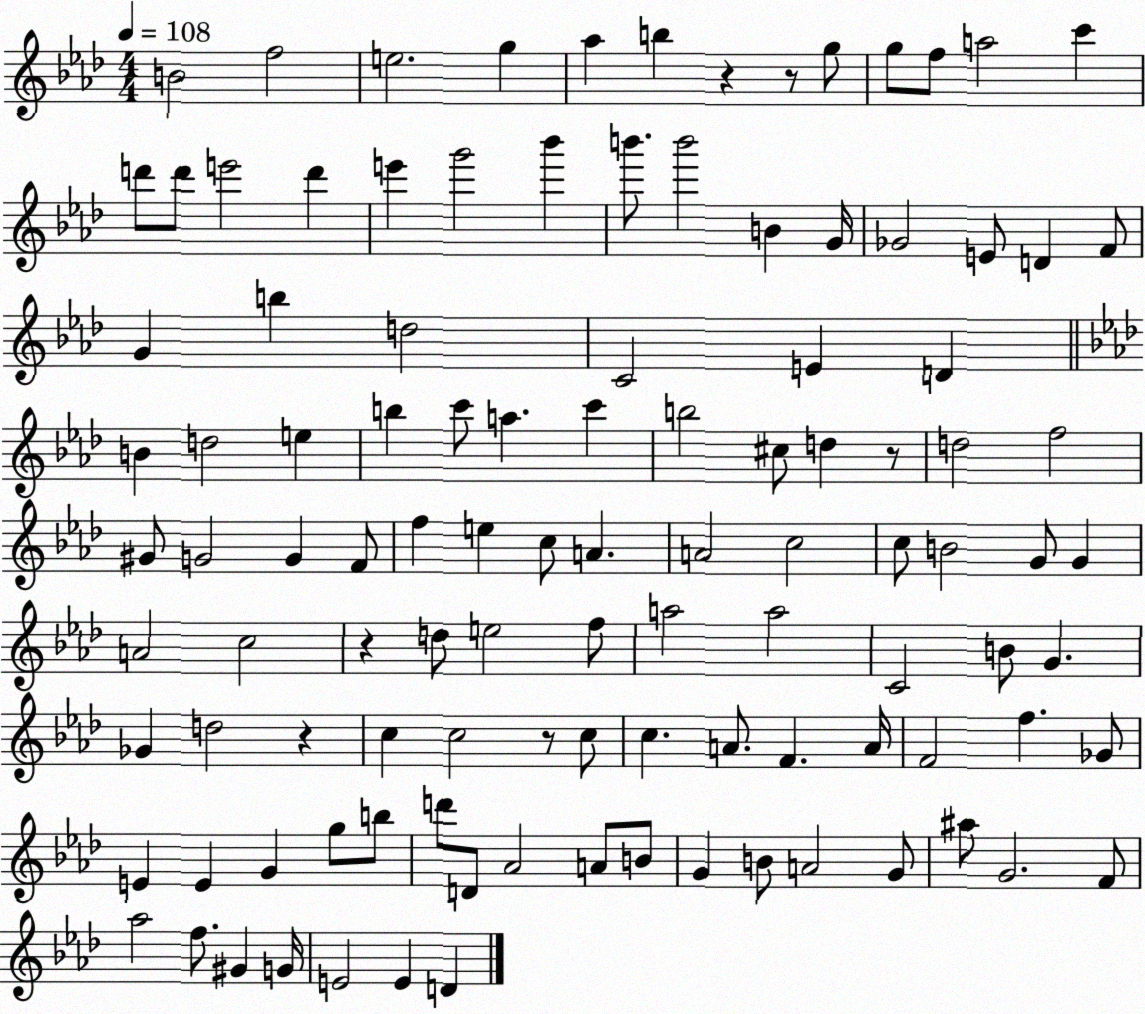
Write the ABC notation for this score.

X:1
T:
M:4/4
L:1/8
Q:1/4=108
K:Ab
=B4 f4 | =e6 g2 | a2 =b2 z2 z g | g f =a4 c'2 |
=d' =d' =e'4 =d'2 | =e'2 g'4 b'2 | =b'3/2 =b'4 =B2 G/2 | _G4 =E =D2 F |
G2 =b2 =d4 | C4 =E2 =D2 ||
K:Ab
=B2 =d4 =e2 | =b2 c' =a3 c'2 | =b4 ^c =d2 z | =d4 f4 |
^G =G4 =G2 F | f2 =e2 c =A3 | =A4 c4 | c =B4 G G2 |
=A4 c4 | z2 =d =e4 f | =a4 =a4 | C4 =B G3 |
_G2 =d4 z2 | c2 c4 z c | c3 =A3/2 F3 =A/2 | F4 f3 _G |
=E2 =E2 G2 g =b | =d' =D A4 =A =B | G2 =B =A4 G | ^a G6 F |
a4 f3/2 ^G2 =G/2 | =E4 =E2 =D2 |]